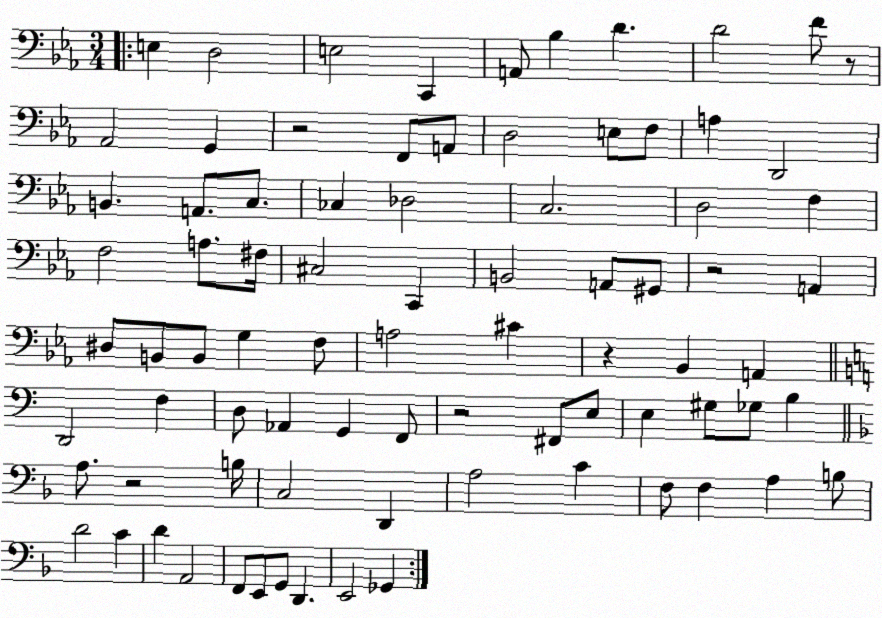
X:1
T:
M:3/4
L:1/8
K:Eb clef=bass
|: =E,2 D,4 | =E,4 C,,2 | =A,, B,2 D3 | D4 F z |
A,,4 G,,2 | z4 F,, =A,, | D,4 =E, F, | =A,2 D,,4 |
=B,,3 =A,,3/2 C,3/2 | _C,2 _D,4 | C,6 | D,4 F,2 |
F,4 =A,3/2 ^F,/2 | ^C,4 =C,,2 | =B,,4 =A,, ^G,, | z4 =A,,2 |
^D, =B,, =B,, G,2 F, | =A,4 ^C2 | z2 B,,2 =A,,2 ||
K:C clef=bass
D,,4 F,2 | D, _A,,2 G,,2 F,, | z4 ^F,, E, | E,2 ^G, _G, B,2 ||
K:Dm clef=bass
A,3/2 z4 =B,/2 | C,4 D,,2 | A,4 C2 | F, F,2 A,2 =B, |
D4 C2 | D2 A,,4 | F,, E,, G,, D,,3 | E,,4 _G,,2 :|